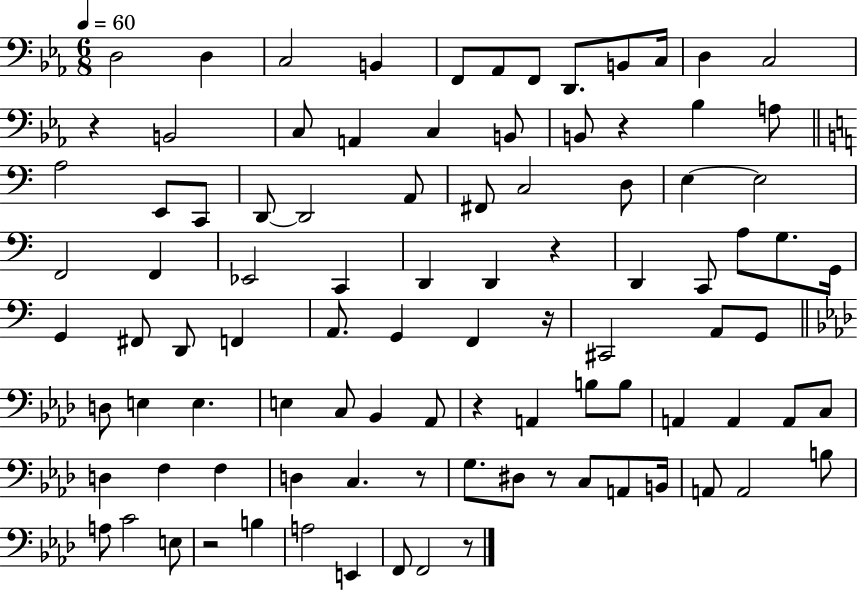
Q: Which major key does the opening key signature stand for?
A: Eb major